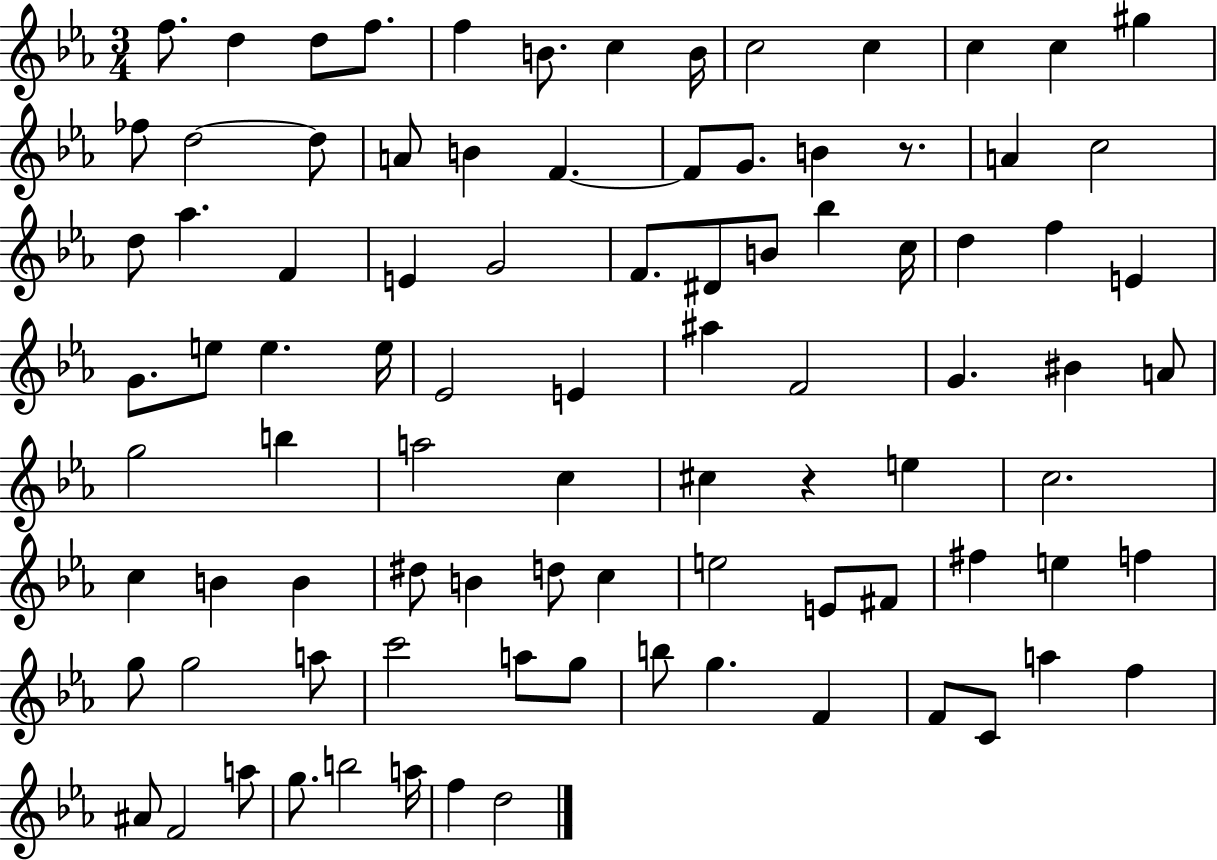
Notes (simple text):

F5/e. D5/q D5/e F5/e. F5/q B4/e. C5/q B4/s C5/h C5/q C5/q C5/q G#5/q Fb5/e D5/h D5/e A4/e B4/q F4/q. F4/e G4/e. B4/q R/e. A4/q C5/h D5/e Ab5/q. F4/q E4/q G4/h F4/e. D#4/e B4/e Bb5/q C5/s D5/q F5/q E4/q G4/e. E5/e E5/q. E5/s Eb4/h E4/q A#5/q F4/h G4/q. B#4/q A4/e G5/h B5/q A5/h C5/q C#5/q R/q E5/q C5/h. C5/q B4/q B4/q D#5/e B4/q D5/e C5/q E5/h E4/e F#4/e F#5/q E5/q F5/q G5/e G5/h A5/e C6/h A5/e G5/e B5/e G5/q. F4/q F4/e C4/e A5/q F5/q A#4/e F4/h A5/e G5/e. B5/h A5/s F5/q D5/h